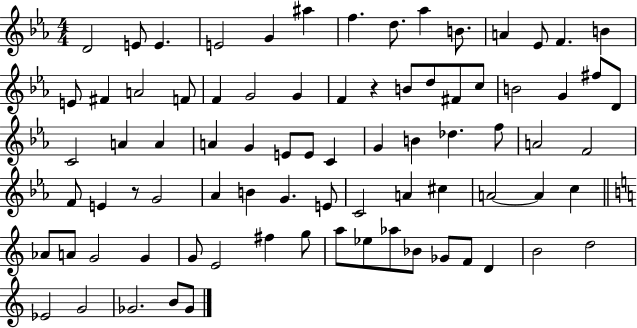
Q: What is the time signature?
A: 4/4